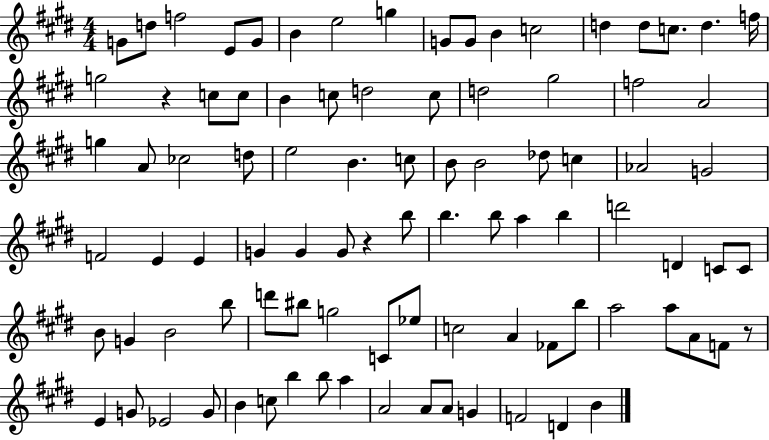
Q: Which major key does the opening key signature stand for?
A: E major